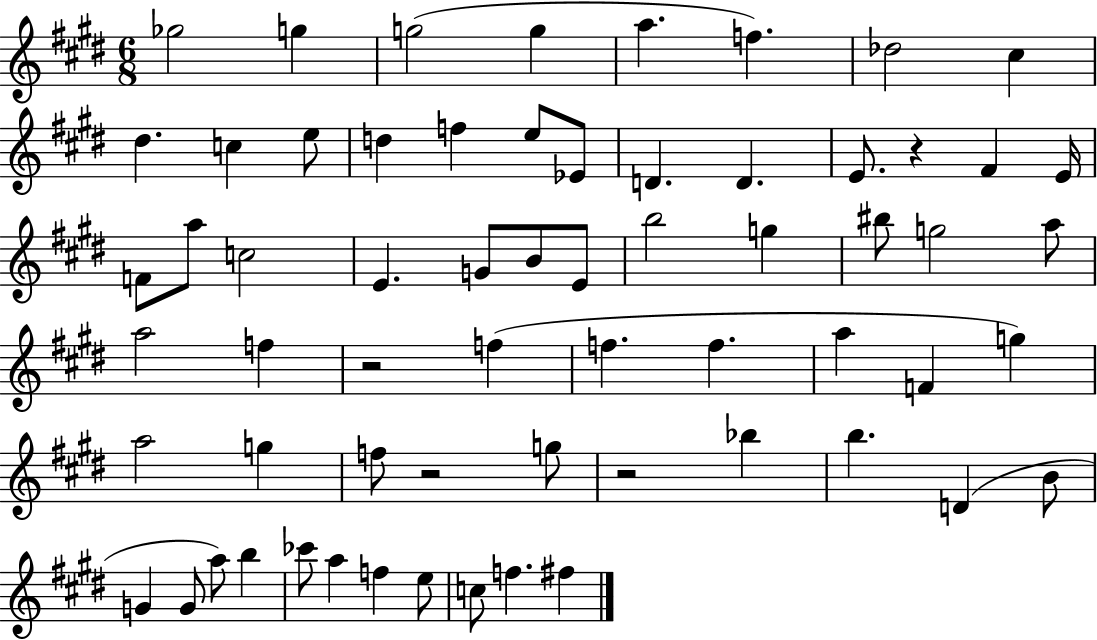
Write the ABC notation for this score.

X:1
T:
M:6/8
L:1/8
K:E
_g4 =g2 | (=g4 =g2 | a3 =f3) | _d4 c2 |
d3 =c2 e | =d2 =f2 e _E | =D3 =D3 | E3/2 z2 F2 E/2 |
=F a =c4 | E3 =G B E | b4 =g2 | ^b =g4 a |
a4 =f2 | z4 (=f2 | =f3 =f3 | a2 =F2 =g2) |
a4 =g2 | =f z4 =g | z4 _b2 | b3 (=D2 B |
=G2 =G a) b2 | _c' a2 =f2 e | =c =f3 ^f2 |]